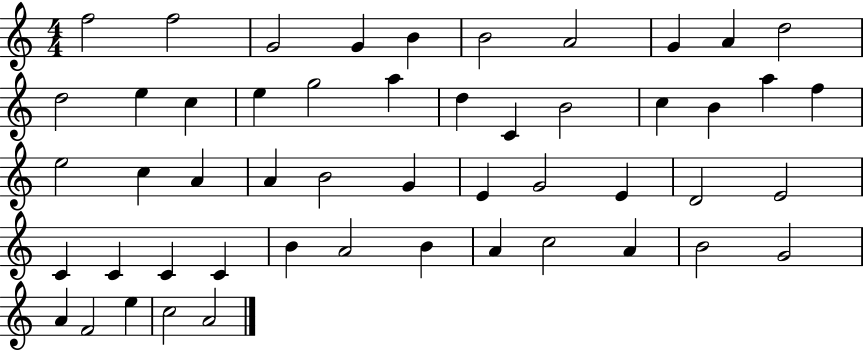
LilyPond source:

{
  \clef treble
  \numericTimeSignature
  \time 4/4
  \key c \major
  f''2 f''2 | g'2 g'4 b'4 | b'2 a'2 | g'4 a'4 d''2 | \break d''2 e''4 c''4 | e''4 g''2 a''4 | d''4 c'4 b'2 | c''4 b'4 a''4 f''4 | \break e''2 c''4 a'4 | a'4 b'2 g'4 | e'4 g'2 e'4 | d'2 e'2 | \break c'4 c'4 c'4 c'4 | b'4 a'2 b'4 | a'4 c''2 a'4 | b'2 g'2 | \break a'4 f'2 e''4 | c''2 a'2 | \bar "|."
}